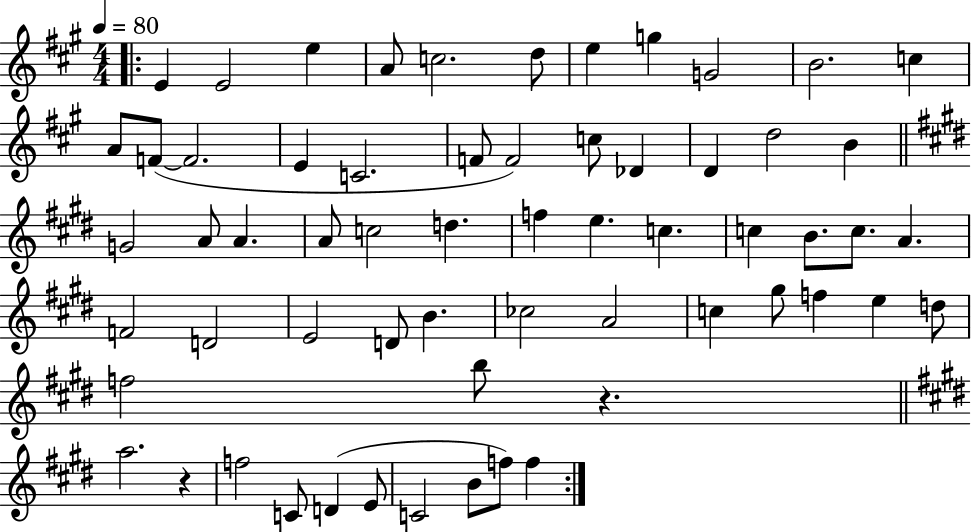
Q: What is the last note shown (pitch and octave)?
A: F5